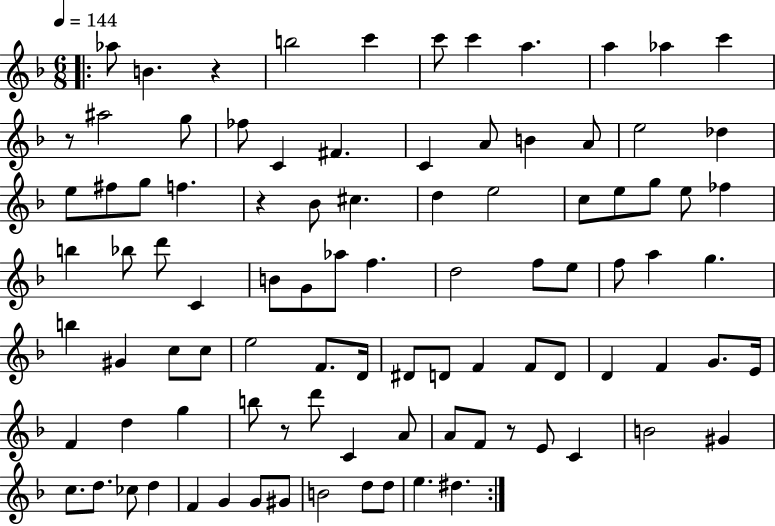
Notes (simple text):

Ab5/e B4/q. R/q B5/h C6/q C6/e C6/q A5/q. A5/q Ab5/q C6/q R/e A#5/h G5/e Fb5/e C4/q F#4/q. C4/q A4/e B4/q A4/e E5/h Db5/q E5/e F#5/e G5/e F5/q. R/q Bb4/e C#5/q. D5/q E5/h C5/e E5/e G5/e E5/e Fb5/q B5/q Bb5/e D6/e C4/q B4/e G4/e Ab5/e F5/q. D5/h F5/e E5/e F5/e A5/q G5/q. B5/q G#4/q C5/e C5/e E5/h F4/e. D4/s D#4/e D4/e F4/q F4/e D4/e D4/q F4/q G4/e. E4/s F4/q D5/q G5/q B5/e R/e D6/e C4/q A4/e A4/e F4/e R/e E4/e C4/q B4/h G#4/q C5/e. D5/e. Cb5/e D5/q F4/q G4/q G4/e G#4/e B4/h D5/e D5/e E5/q. D#5/q.